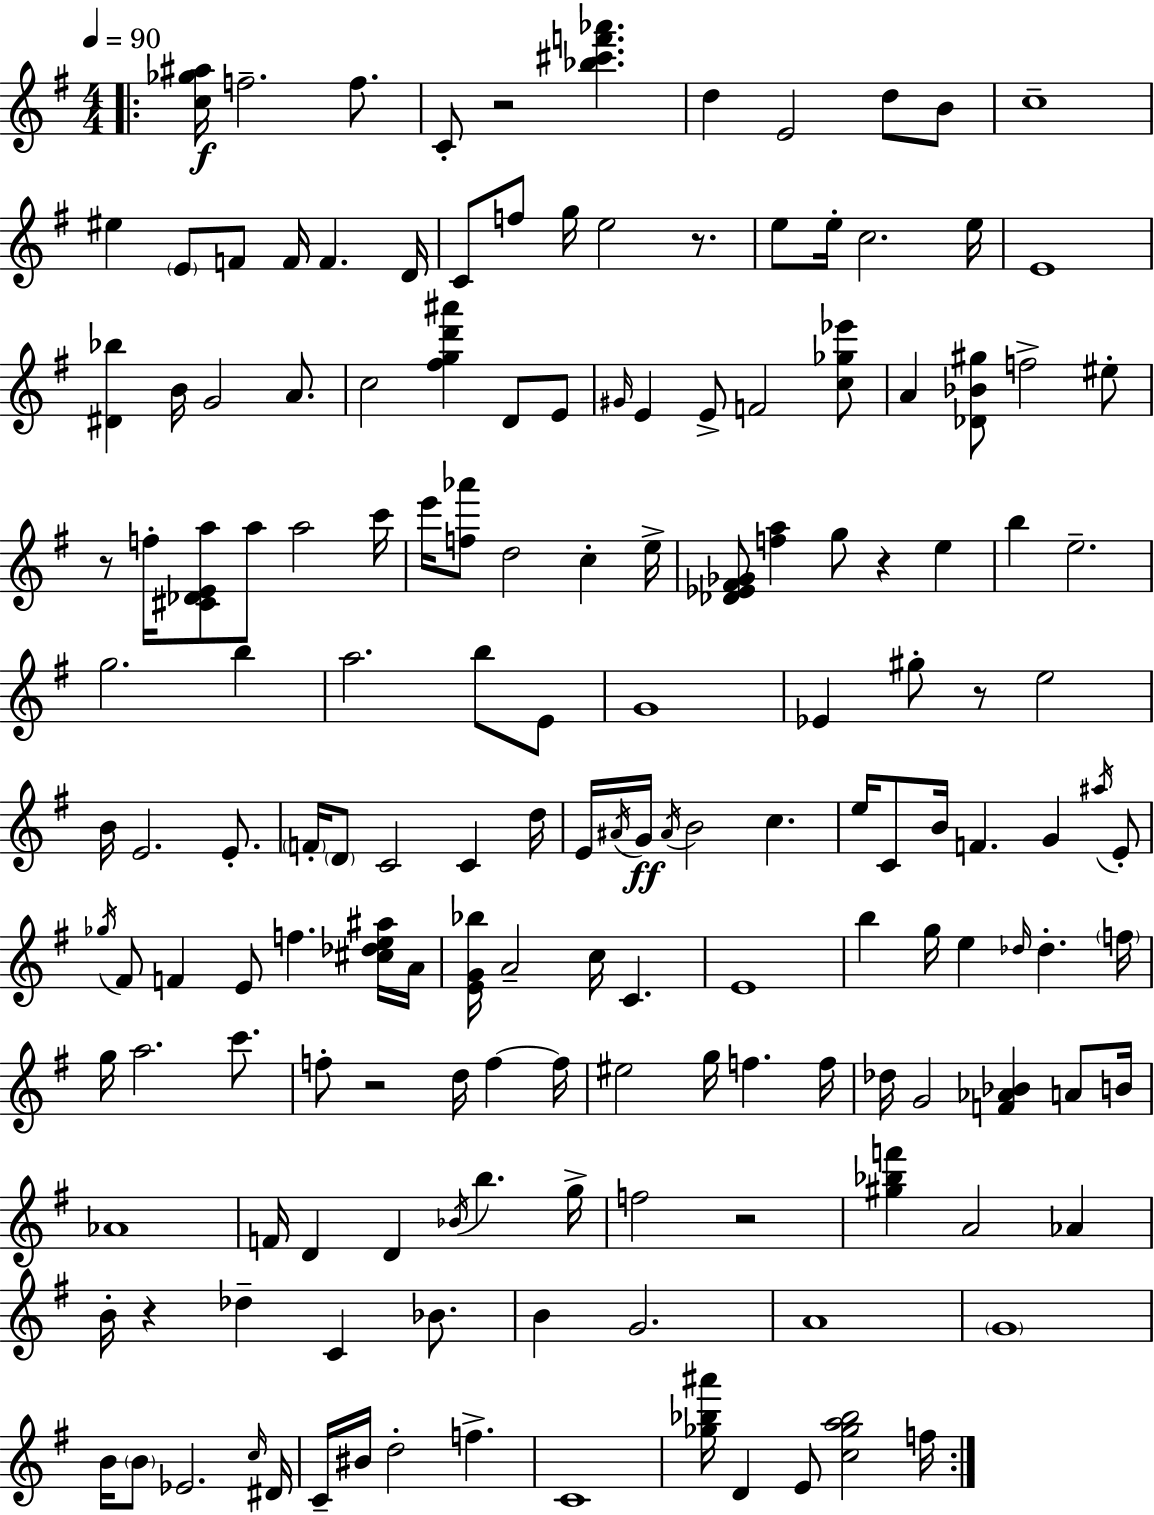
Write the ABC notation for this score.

X:1
T:
M:4/4
L:1/8
Q:1/4=90
K:Em
|: !f![c_g^a]/2 !tenuto!=f6 =f3/2 | .C z4 [_b^c'=f'_a']3 | d2 E4 d B | !tenuto!c8 |
^e2 =E =F =F/2 =F3 D/2 | C =f g/2 e4 z3/2 | e .e/2 c6 e/2 | E8 |
[^D_b]2 =B/2 G4 A3/2 | c4 [fgd'^a']2 D E | {^G/2} E2 !accent!E =F4 [c_g_e'] | A2 [_D_B^g] !accent!=f4 .^e |
z .=f/2 [^C_DEa] a a4 =c'/2 | e'/2 [=f_a'] d4 .c2 !accent!e/2 | [_D_EF_G] [=fa]2 =g z2 =e2 | b2 !tenuto!e6 |
g6 b2 | a6 b E | G8 | _E2 .^g z =e4 |
B/2 E6 .E3/2 | .=F/2 D C4 C2 d/2 | E/2 {/^A/2} !ff!G/2 {/^A/2} B4 c3 | e/2 C B/2 =F3 G2 {/^a/2} .E |
{/_g/2} F =F2 E =f3 [^c_de^a]/2 =A/2 | [EG_b]/2 !tenuto!A4 c/2 C3 | E8 | b2 g/2 e2 {_d/2} ._d3 =f/2 |
g/2 a6 c'3/2 | .=f z4 d/2 =f2- =f/2 | ^e4 g/2 =f3 =f/2 | _d/2 G4 [=F_A_B]2 =A =B/2 |
_A8 | =F/2 D2 D2 {/_B/2} =b3 !accent!g/2 | =f4 z4 | [^g_b=f']2 A4 _A2 |
.B/2 z2 !tenuto!_d2 C2 _B3/2 | B2 G6 | A8 | G8 |
B/2 B _E6 {c/2} ^D/2 | !tenuto!C/2 ^B/2 .d4 !accent!=f3 | C8 | [_g_b^a']/2 D2 E [c_g=a_b]4 =f/2 :|